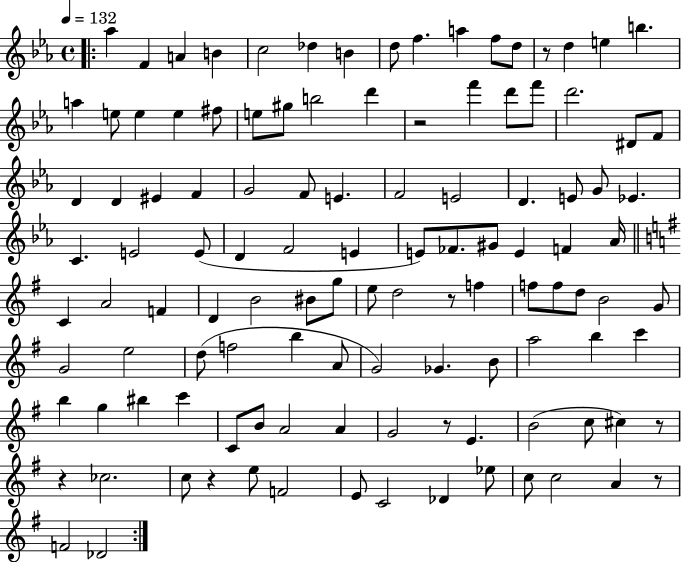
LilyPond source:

{
  \clef treble
  \time 4/4
  \defaultTimeSignature
  \key ees \major
  \tempo 4 = 132
  \repeat volta 2 { \bar ".|:" aes''4 f'4 a'4 b'4 | c''2 des''4 b'4 | d''8 f''4. a''4 f''8 d''8 | r8 d''4 e''4 b''4. | \break a''4 e''8 e''4 e''4 fis''8 | e''8 gis''8 b''2 d'''4 | r2 f'''4 d'''8 f'''8 | d'''2. dis'8 f'8 | \break d'4 d'4 eis'4 f'4 | g'2 f'8 e'4. | f'2 e'2 | d'4. e'8 g'8 ees'4. | \break c'4. e'2 e'8( | d'4 f'2 e'4 | e'8) fes'8. gis'8 e'4 f'4 aes'16 | \bar "||" \break \key g \major c'4 a'2 f'4 | d'4 b'2 bis'8 g''8 | e''8 d''2 r8 f''4 | f''8 f''8 d''8 b'2 g'8 | \break g'2 e''2 | d''8( f''2 b''4 a'8 | g'2) ges'4. b'8 | a''2 b''4 c'''4 | \break b''4 g''4 bis''4 c'''4 | c'8 b'8 a'2 a'4 | g'2 r8 e'4. | b'2( c''8 cis''4) r8 | \break r4 ces''2. | c''8 r4 e''8 f'2 | e'8 c'2 des'4 ees''8 | c''8 c''2 a'4 r8 | \break f'2 des'2 | }
}